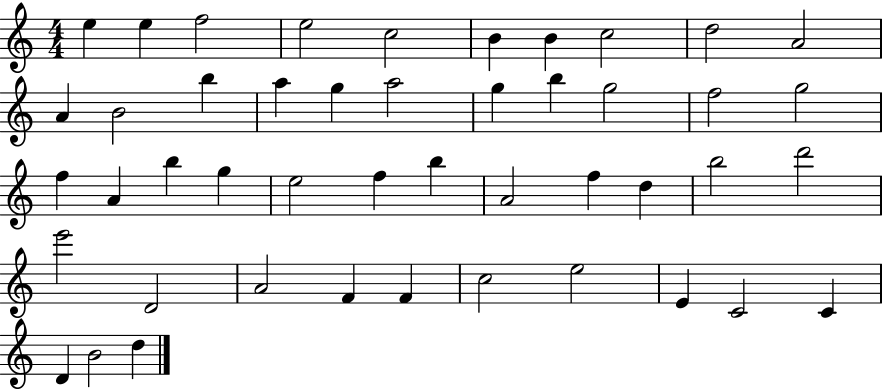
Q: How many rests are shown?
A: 0